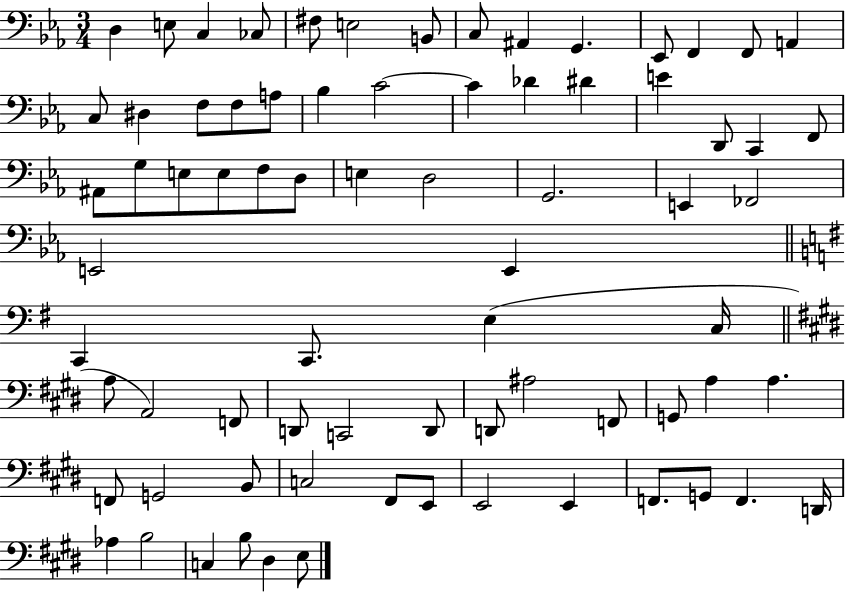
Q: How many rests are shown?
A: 0